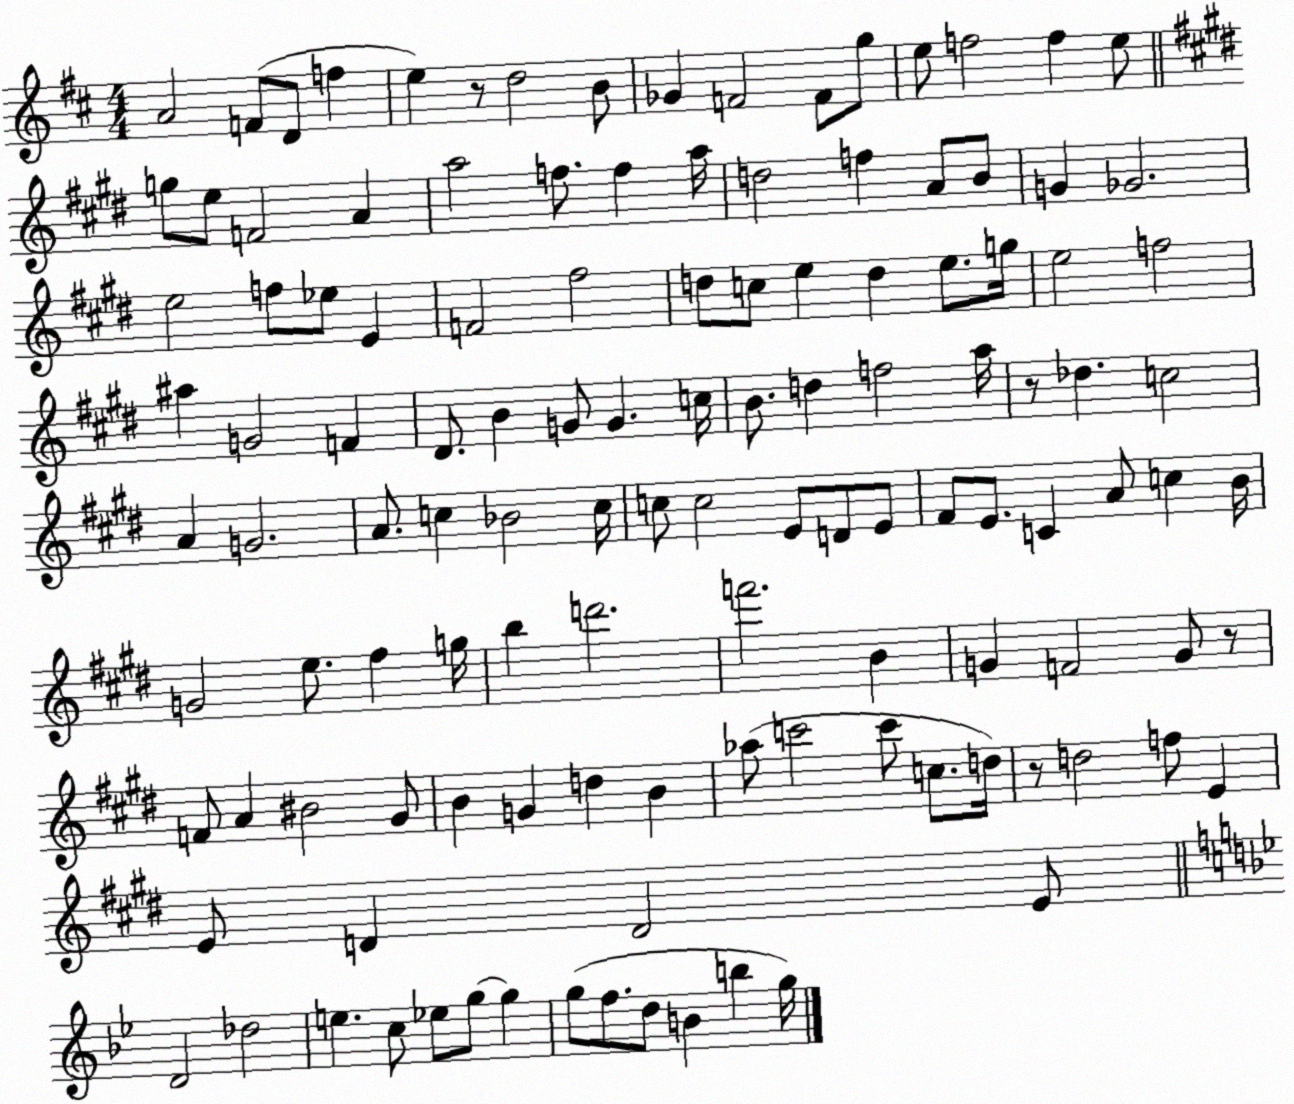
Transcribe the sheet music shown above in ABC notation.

X:1
T:
M:4/4
L:1/8
K:D
A4 (=F D =f2 | e2) z d4 B | _G2 =F4 =F =g | e =f4 =f2 e ||
K:E
=g e =F4 A2 | a4 =f3/2 =f2 a/2 | =d4 =f2 A B | =G2 _G6 |
e4 =f _e =E2 | =F4 ^f4 | =d =c e2 =d2 e3/2 =g/2 | e4 =f4 |
^a2 =G4 =F2 | D3/2 B2 =G =G3 =c/2 | B3/2 =d2 =f4 a/2 | z _d3 =c4 |
A2 =G6 | A3/2 =c2 _B4 =c/2 | =c =c4 E =D E | F E3/2 =C2 A =c2 B/2 |
=G4 e3/2 f2 =g/2 | b2 =d'6 | =f'6 B2 | =G2 =F4 =G z |
=F A2 ^B4 G | B2 =G2 =d2 B2 | (_a =c'4 =c' =c3/2 =d/2) | z =d4 =f E2 |
E =D2 =D4 E ||
K:Bb
D4 _d4 | =e3 c _e g- g2 | (g f3/2 d =B2 =b2 g/2) |]